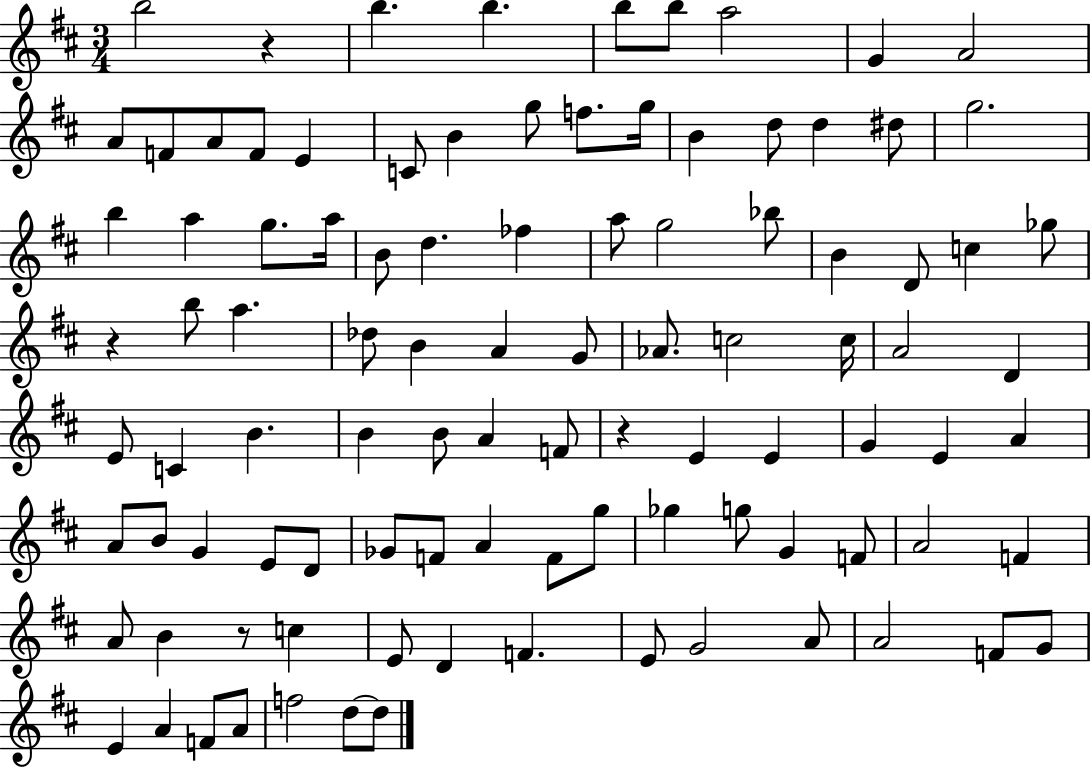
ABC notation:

X:1
T:
M:3/4
L:1/8
K:D
b4 z2 | b3 b3 | b b a4 | G2 A4 |
A =F A =F E2 | =C B2 g =f3/2 g/2 | B2 d d2 ^d | g6 |
b2 a2 g3/2 a/2 | B d3 _f2 | a g4 _b | B2 D =c2 _g |
z2 b a3 | _d B2 A2 G | _A3/2 =c4 =c/2 | A4 D2 |
E =C2 B3 | B2 B A2 =F | z2 E2 E2 | G2 E2 A2 |
A B G2 E D | _G =F A2 =F =g | _g2 =g =G2 =F | A4 =F2 |
A B2 z =c2 | E D2 =F3 | E G4 A | A4 =F G |
E2 A2 =F A | =f4 d- d |]